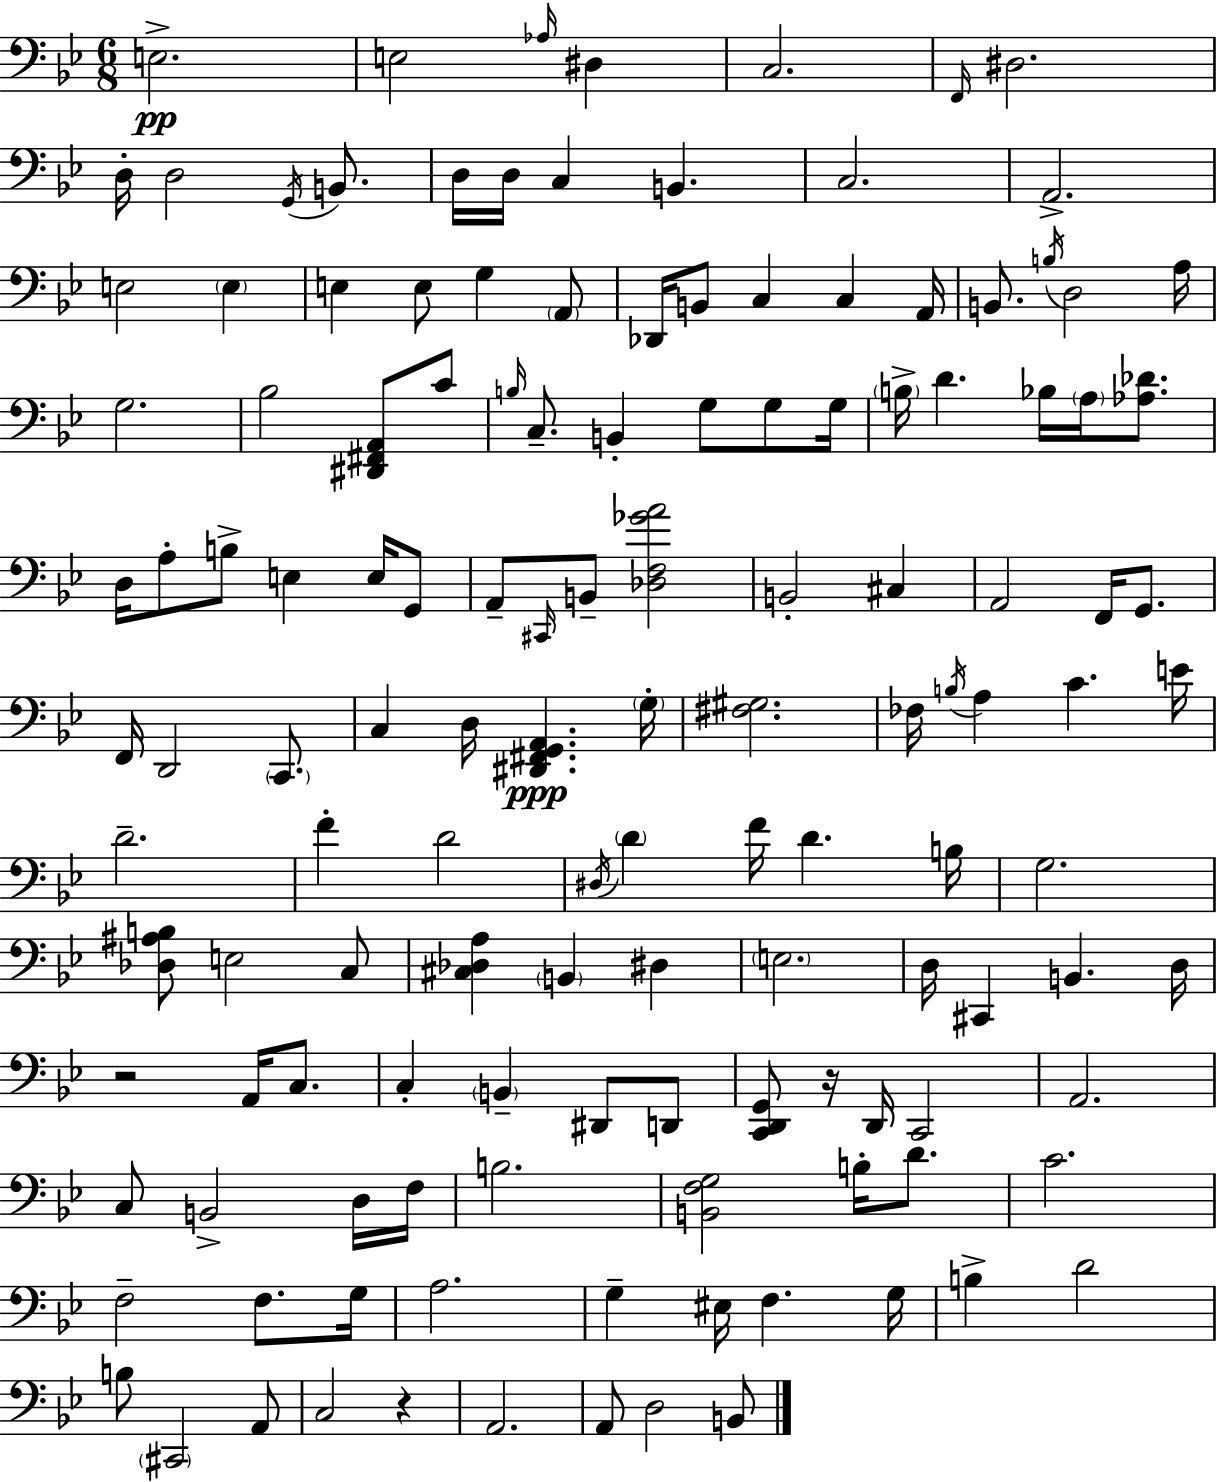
E3/h. E3/h {Ab3/s} D#3/q C3/h. {F2/s} D#3/h. D3/s D3/h {G2/s} B2/e. D3/s D3/s C3/q B2/q. C3/h. A2/h. E3/h E3/q E3/q E3/e G3/q A2/e Db2/s B2/e C3/q C3/q A2/s B2/e. {B3/s} D3/h A3/s G3/h. Bb3/h [D#2,F#2,A2]/e C4/e {B3/s} C3/e. B2/q G3/e G3/e G3/s B3/s D4/q. Bb3/s A3/s [Ab3,Db4]/e. D3/s A3/e B3/e E3/q E3/s G2/e A2/e {C#2/s} B2/e [Db3,F3,Gb4,A4]/h B2/h C#3/q A2/h F2/s G2/e. F2/s D2/h C2/e. C3/q D3/s [D#2,F#2,G2,A2]/q. G3/s [F#3,G#3]/h. Fb3/s {B3/s} A3/q C4/q. E4/s D4/h. F4/q D4/h {D#3/s} D4/q F4/s D4/q. B3/s G3/h. [Db3,A#3,B3]/e E3/h C3/e [C#3,Db3,A3]/q B2/q D#3/q E3/h. D3/s C#2/q B2/q. D3/s R/h A2/s C3/e. C3/q B2/q D#2/e D2/e [C2,D2,G2]/e R/s D2/s C2/h A2/h. C3/e B2/h D3/s F3/s B3/h. [B2,F3,G3]/h B3/s D4/e. C4/h. F3/h F3/e. G3/s A3/h. G3/q E#3/s F3/q. G3/s B3/q D4/h B3/e C#2/h A2/e C3/h R/q A2/h. A2/e D3/h B2/e